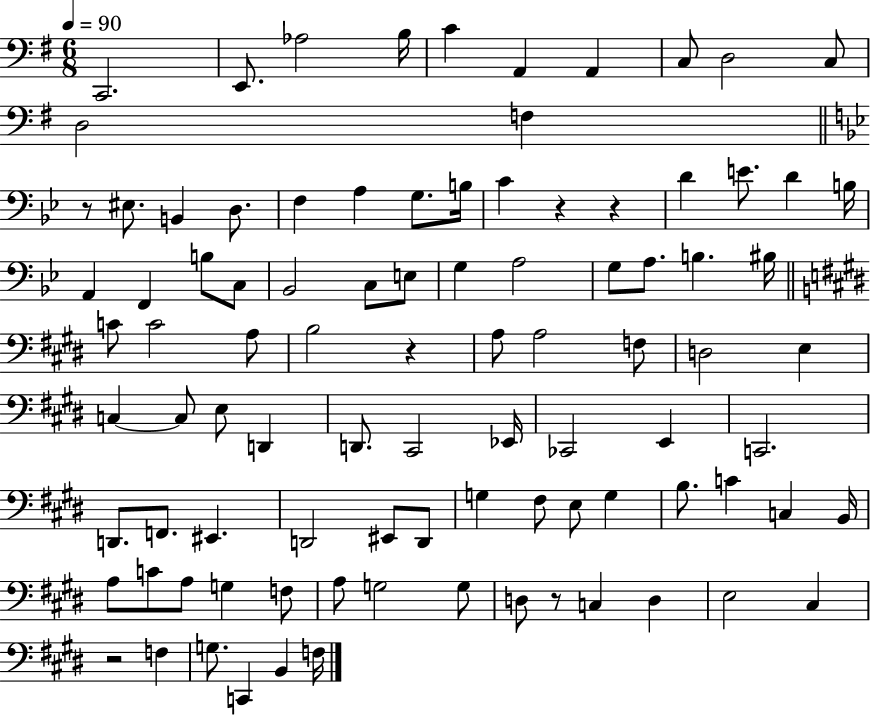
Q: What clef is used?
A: bass